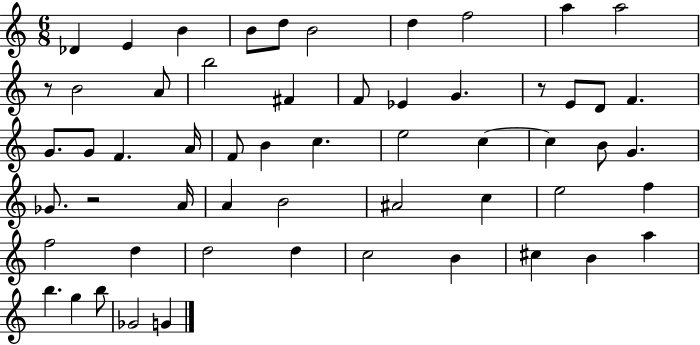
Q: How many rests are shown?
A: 3